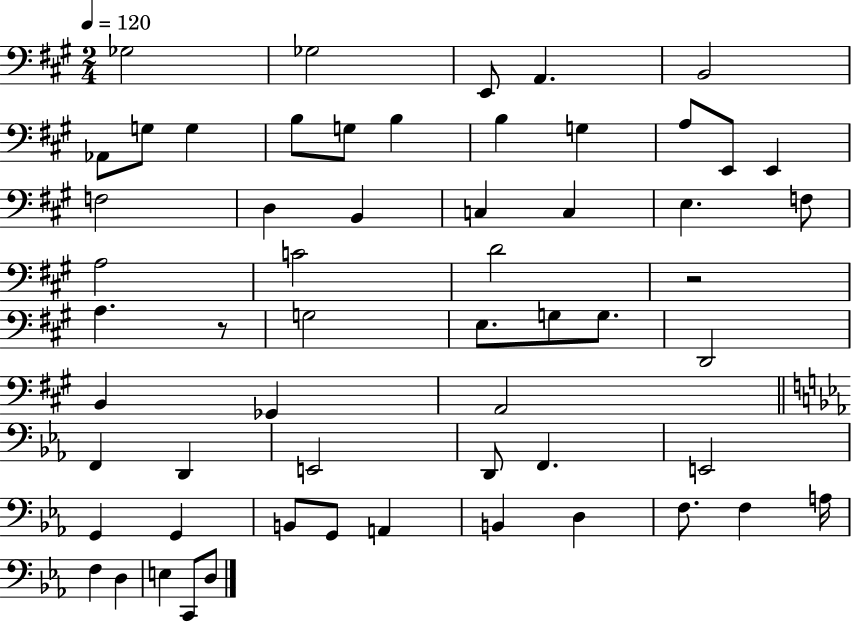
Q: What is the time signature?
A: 2/4